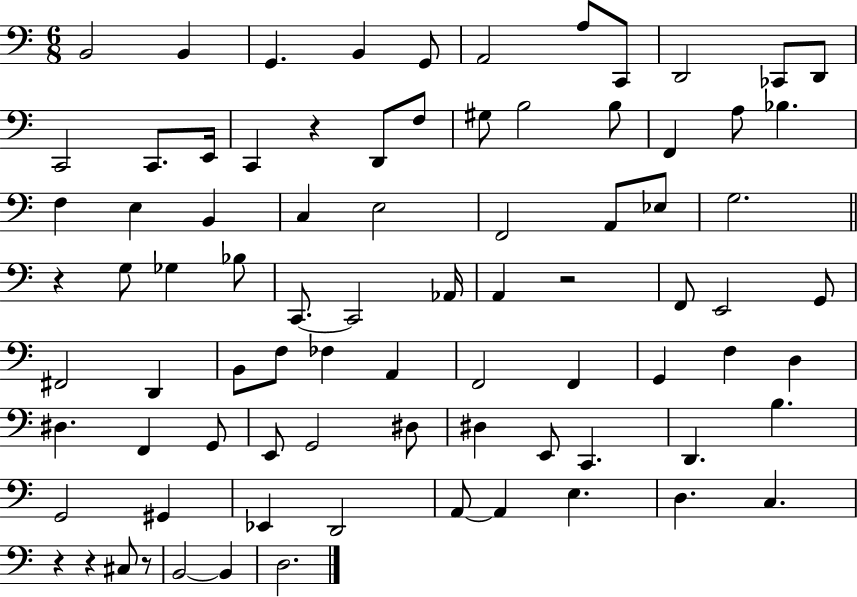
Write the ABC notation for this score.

X:1
T:
M:6/8
L:1/8
K:C clef=bass
B,,4 B,,2 | G,,3 B,,2 G,, | A,,4 A, C,, | D,,4 _C,, D,, |
C,,4 C,,3/2 E,,/2 | C,,2 z2 D,, F, | ^G, B,4 B, | F,,2 A, _B,3 |
F,2 E,2 B,,2 | C,2 E,4 | F,,4 A,, _E, | G,6 ||
K:C clef=bass
z2 G, _G,2 _B, | C,,3/2- C,,4 _A,,/2 | A,,2 z4 | F,, E,,4 G,, |
^F,,4 D,,2 | B,, F, _F,2 A,,2 | F,,4 F,,2 | G,,2 F,2 D,2 |
^D,3 F,,2 G,, | E,, G,,4 ^D, | ^D,2 E,, C,,3 | D,,3 B,3 |
G,,4 ^G,,2 | _E,,2 D,,4 | A,,- A,,2 E,3 | D,3 C,3 |
z2 z2 ^C, z | B,,4- B,,2 | D,6 |]